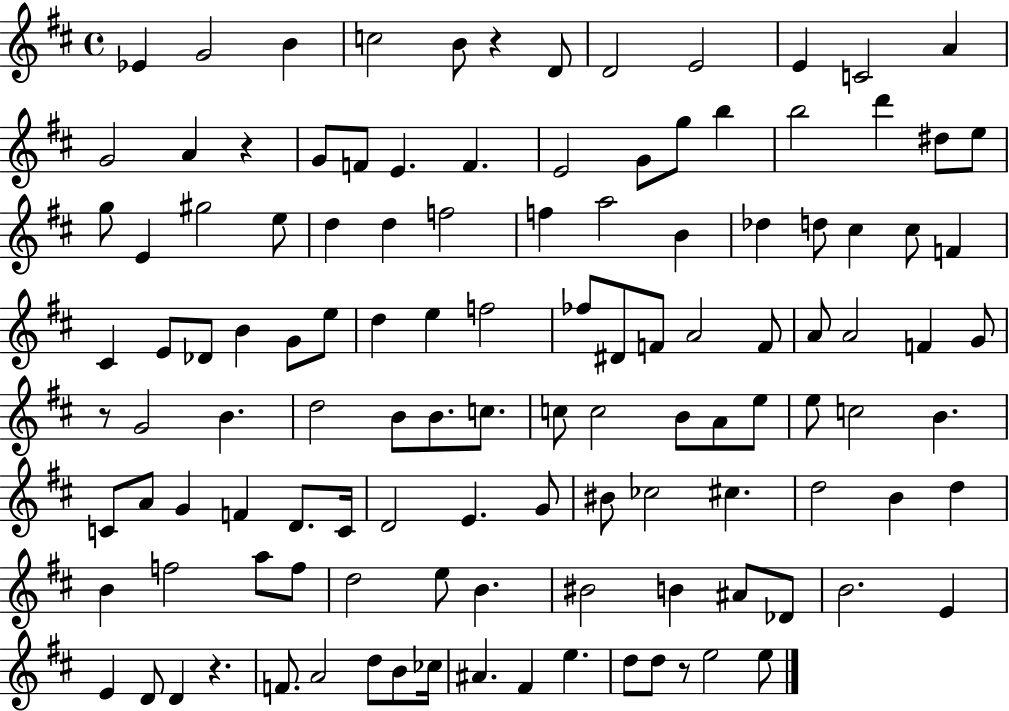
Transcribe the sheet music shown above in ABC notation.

X:1
T:
M:C
L:1/8
K:D
_E2 G4 B2 | =c4 B z2 D | D4 E4 | E2 =C4 A2 |
G4 A2 z2 | G =F E3 =F3 | E4 G g b2 | b4 d'2 ^d e |
g E2 ^g4 e | d2 d2 =f4 | =f2 a4 B2 | _d2 =d c2 c =F2 |
C2 E _D B2 G e | d2 e2 =f4 | _f ^D =F A4 =F | A A4 =F2 G |
z G4 B3 | d4 B B3/2 =c3/2 | =c =c4 B A e | e =c4 B3 |
=C A G2 =F2 D3/2 =C/2 | D4 E3 G | ^B _c4 ^c3 | d4 B2 d2 |
B2 =f4 a =f | d4 e B3 | ^B4 =B2 ^A _D | B6 E2 |
E2 D D2 z3 | =F3/2 A4 d B _c/2 | ^A3 F2 e3 | d d z e4 e |]